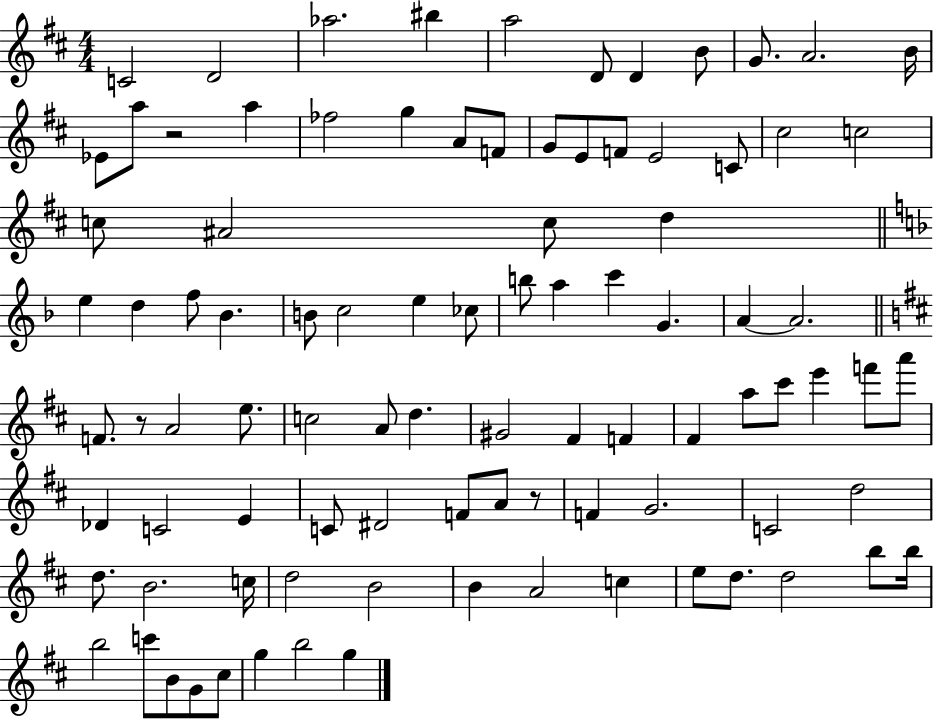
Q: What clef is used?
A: treble